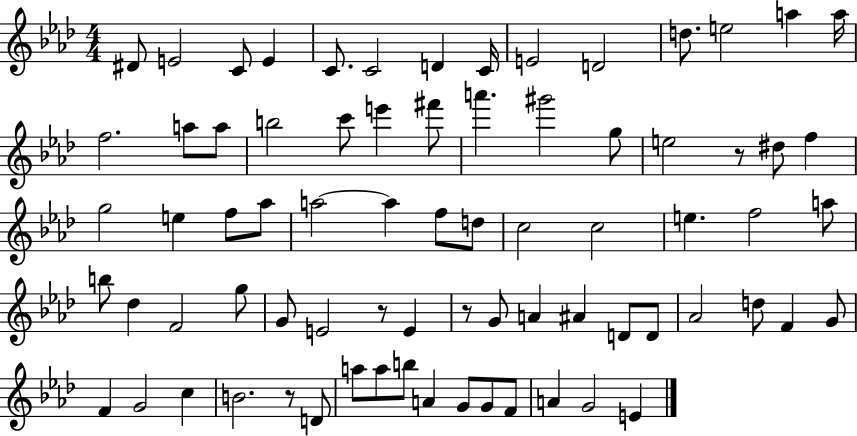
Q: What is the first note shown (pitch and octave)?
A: D#4